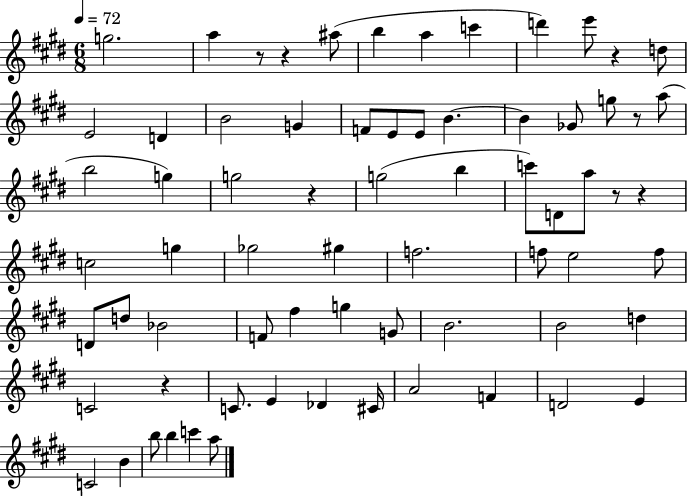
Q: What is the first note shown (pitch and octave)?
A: G5